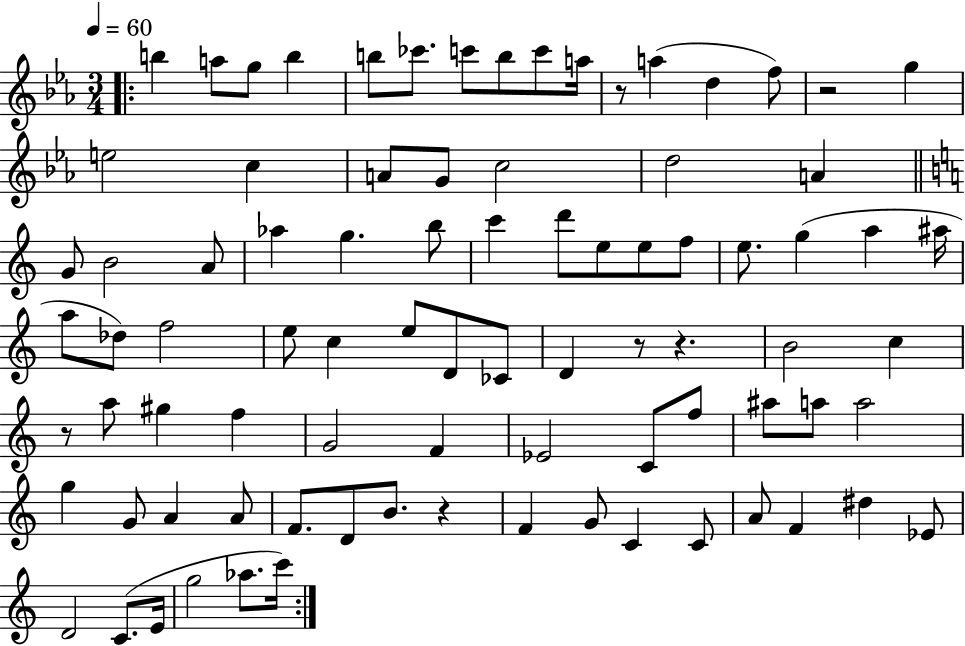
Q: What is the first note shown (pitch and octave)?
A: B5